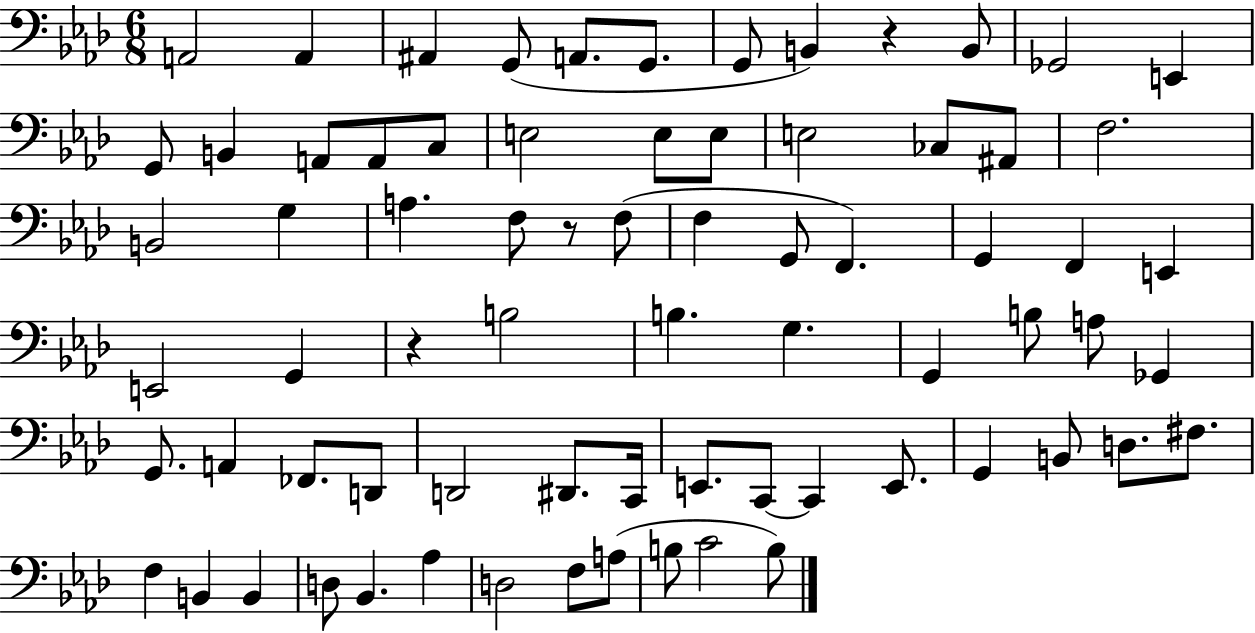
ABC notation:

X:1
T:
M:6/8
L:1/8
K:Ab clef=bass
=A,,4 =A,,2 | ^A,,2 (G,, =A,,3/2 G,,3/2 | G,, =B,,2) z2 =B,, | _G,,4 =E,,2 |
G,, =B,,2 =A,, =A,, C, | =E,4 =E, =E, | =E,4 _C, ^A,, | F,6 |
=B,,4 G,2 | =A,3 F, z (F, | F,2 G,, F,,3) | G,,2 F,,2 =E,,2 |
=E,,4 G,,2 | z2 =B,4 | =B,3 G,3 | G,,2 =B, =A, _G,,2 |
G,,3/2 =A,,2 _F,,3/2 =D,, | =D,,4 ^D,,3/2 C,,/2 | =E,,3/2 C,,- C,,2 =E,,3/2 | G,,2 =B,, =D,3/2 ^F,3/2 |
F,2 =B,,2 =B,,2 | =D, B,,3 A,2 | =D,4 F, (=A, | =B, C4 =B,) |]